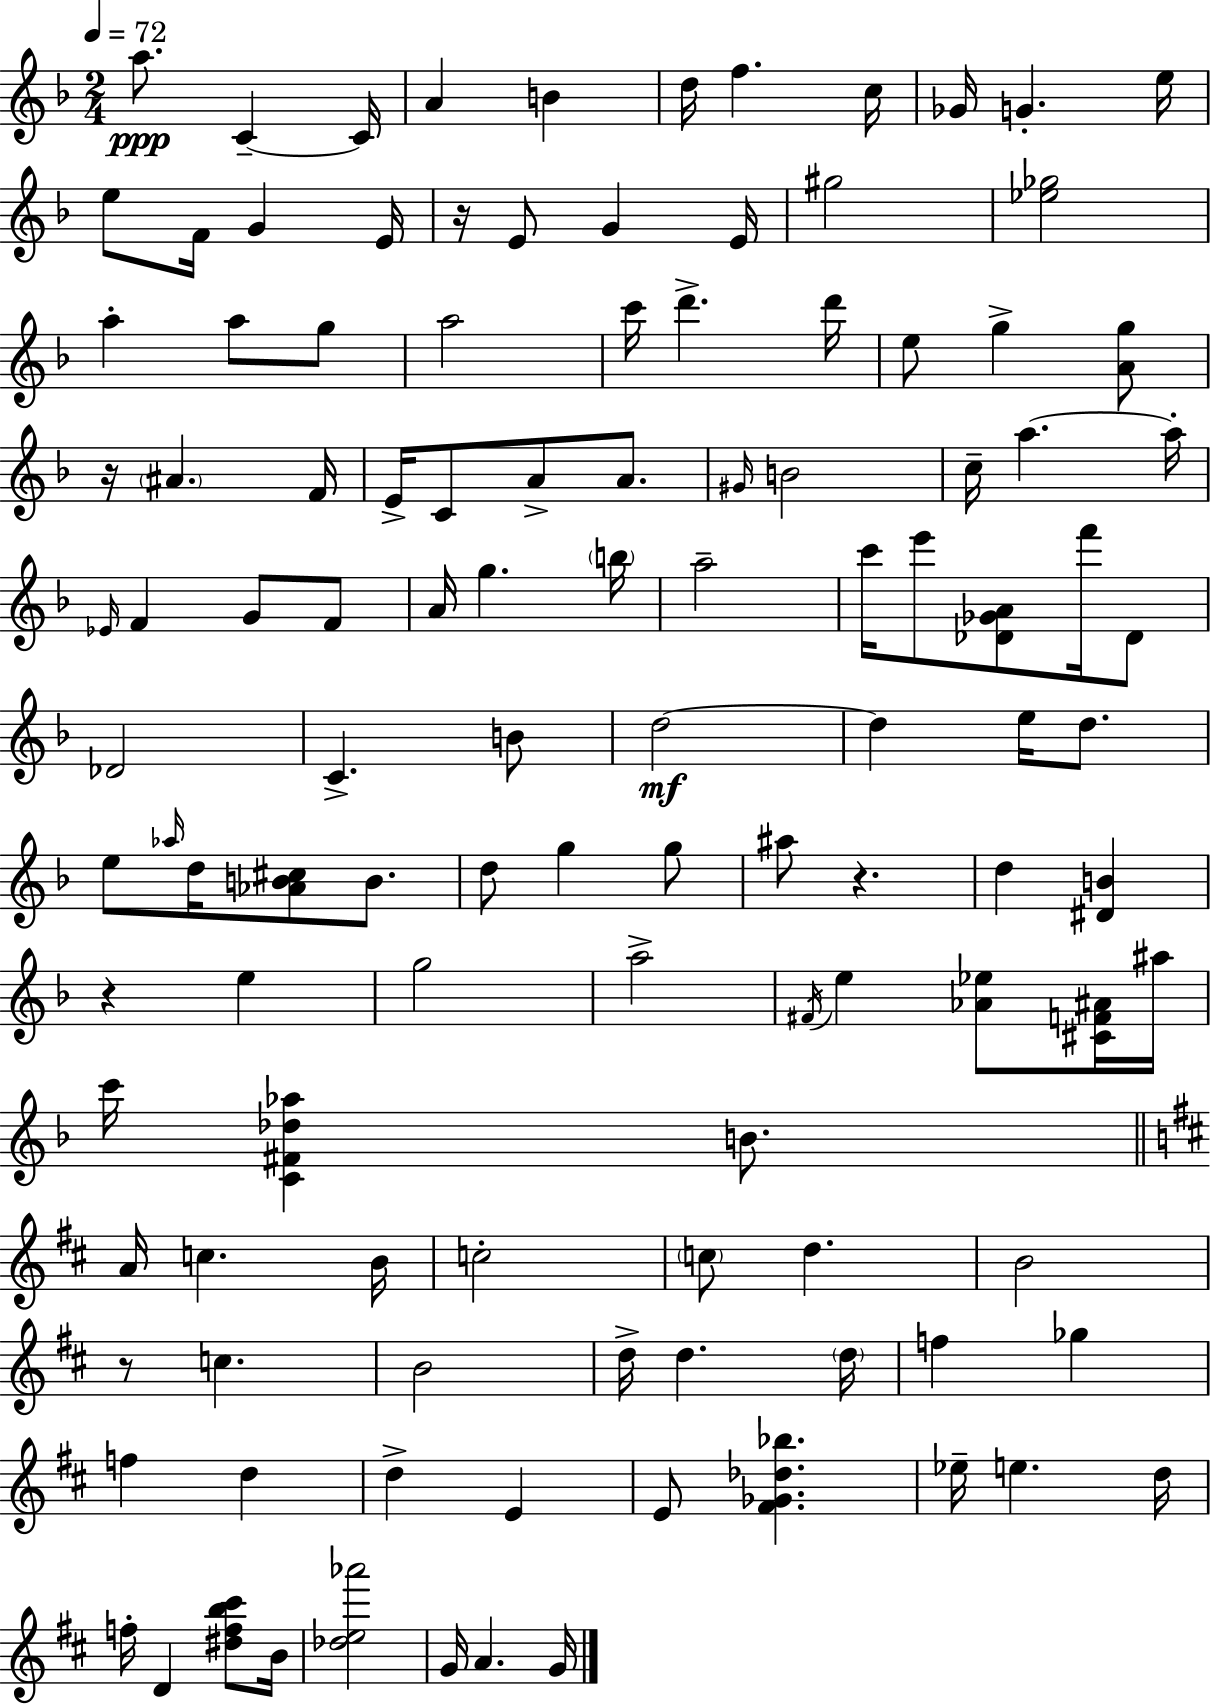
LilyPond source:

{
  \clef treble
  \numericTimeSignature
  \time 2/4
  \key f \major
  \tempo 4 = 72
  a''8.\ppp c'4--~ c'16 | a'4 b'4 | d''16 f''4. c''16 | ges'16 g'4.-. e''16 | \break e''8 f'16 g'4 e'16 | r16 e'8 g'4 e'16 | gis''2 | <ees'' ges''>2 | \break a''4-. a''8 g''8 | a''2 | c'''16 d'''4.-> d'''16 | e''8 g''4-> <a' g''>8 | \break r16 \parenthesize ais'4. f'16 | e'16-> c'8 a'8-> a'8. | \grace { gis'16 } b'2 | c''16-- a''4.~ a''16-. | \break \grace { ees'16 } f'4 g'8 f'8 | a'16 g''4. \parenthesize b''16 | a''2-- | c'''16 e'''8 <des' ges' a'>8 f'''16 des'8 | \break des'2 | c'4.-> b'8 | d''2~\mf | d''4 e''16 d''8. | \break e''8 \grace { aes''16 } d''16 <aes' b' cis''>8 b'8. | d''8 g''4 g''8 | ais''8 r4. | d''4 <dis' b'>4 | \break r4 e''4 | g''2 | a''2-> | \acciaccatura { fis'16 } e''4 <aes' ees''>8 <cis' f' ais'>16 ais''16 | \break c'''16 <c' fis' des'' aes''>4 b'8. | \bar "||" \break \key d \major a'16 c''4. b'16 | c''2-. | \parenthesize c''8 d''4. | b'2 | \break r8 c''4. | b'2 | d''16-> d''4. \parenthesize d''16 | f''4 ges''4 | \break f''4 d''4 | d''4-> e'4 | e'8 <fis' ges' des'' bes''>4. | ees''16-- e''4. d''16 | \break f''16-. d'4 <dis'' f'' b'' cis'''>8 b'16 | <des'' e'' aes'''>2 | g'16 a'4. g'16 | \bar "|."
}